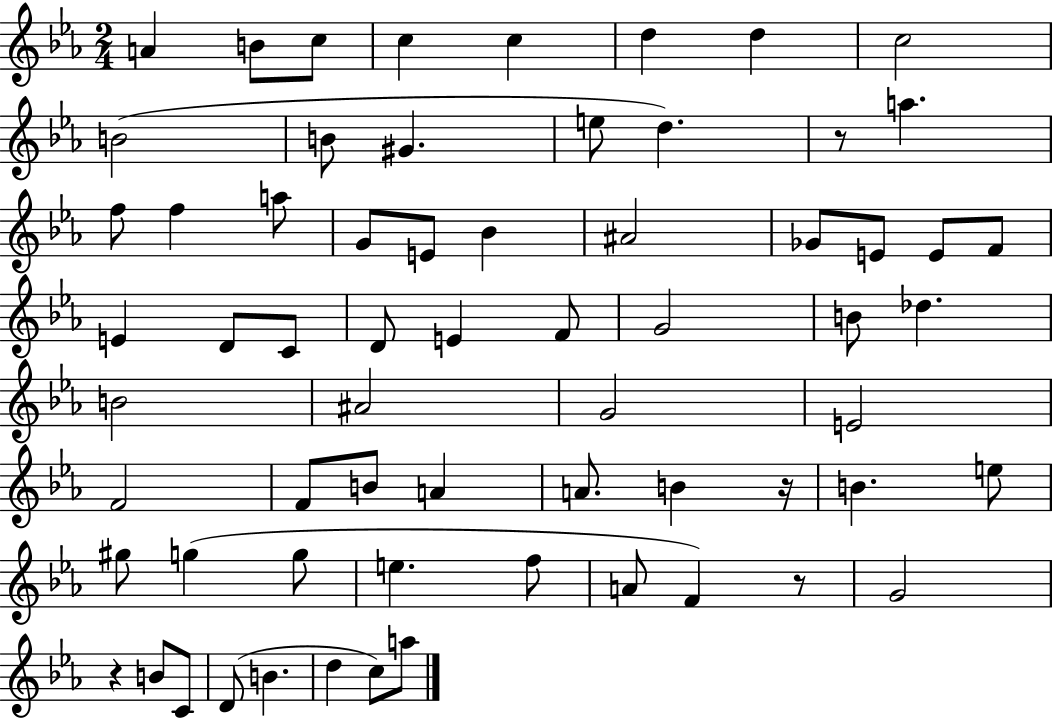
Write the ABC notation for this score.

X:1
T:
M:2/4
L:1/8
K:Eb
=A2 =B c | c2 c2 | d2 d2 | c4 |
(=B4 | =B ^G3 | =e d3) | z =a3 |
f f2 =a | G =E B2 | ^A4 | _G =E =E F |
=E2 D C | D =E2 F | G4 | =B _d3 |
=B4 | ^A4 | G4 | =E4 |
F4 | F =B =A2 | =A3/2 =B2 z/2 | =B3 =e |
^g (=g2 =g | =e3 f | =A F2) z | G4 |
z2 =B C | (D =B3 | d2 c) =a |]